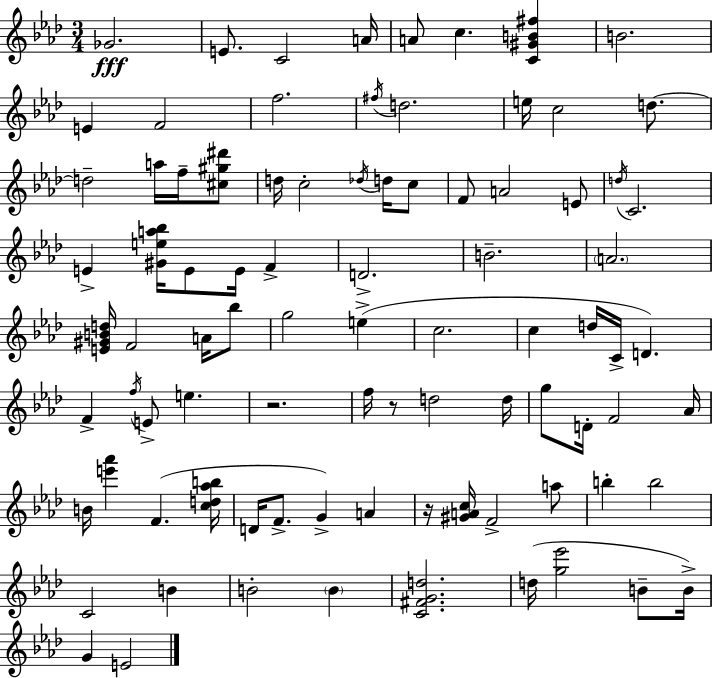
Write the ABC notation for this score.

X:1
T:
M:3/4
L:1/8
K:Fm
!fff!_G6 | =E3/2 C4 =A/2 | =A c3 [C^G=B^f]2 | =B6 |
=E2 F4 | f6 | {/^f/2} =d6 | =e/2 c4 =d3/2- |
!tenuto!=d4 =a/2 !tenuto!f/2 [^c^g^d'] | =d/2 .c4 {/_d/2} =d/2 c | F =A4 =E | {/=d/2} C6 |
!accent!=E2 [^G=e=ab]/2 =E =E/2 !accent!F2 | !accent!=D6 | !tenuto!=B6 | =A6 |
[=E^G=B=d]/2 F4 =A/2 _b | g4 (!accent!=e2 | c6 | c2 =d/2 !accent!C/2 =D3) |
!accent!F2 {/f/2} !accent!=E =e3 | z6 | f/2 z =d4 =d/2 | g .=D/2 F4 A/2 |
=B/2 [=e'a']2 (F3 [c=da=b]/2 | =D/2 !accent!F3/2 !accent!G2) =A2 | z/2 [^G=Ac]/2 !accent!F4 =a | .=b2 =b4 |
C4 =B2 | .=B4 =B2 | [C^FG=d]6 | (=d/2 [ge']4 !tenuto!=B !accent!=B/2) |
G2 =E4 |]